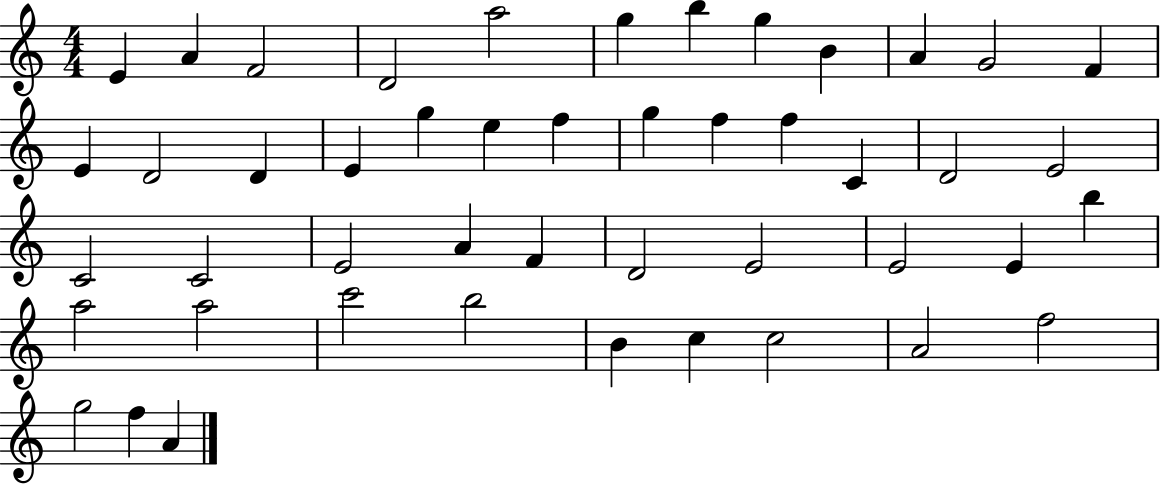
E4/q A4/q F4/h D4/h A5/h G5/q B5/q G5/q B4/q A4/q G4/h F4/q E4/q D4/h D4/q E4/q G5/q E5/q F5/q G5/q F5/q F5/q C4/q D4/h E4/h C4/h C4/h E4/h A4/q F4/q D4/h E4/h E4/h E4/q B5/q A5/h A5/h C6/h B5/h B4/q C5/q C5/h A4/h F5/h G5/h F5/q A4/q